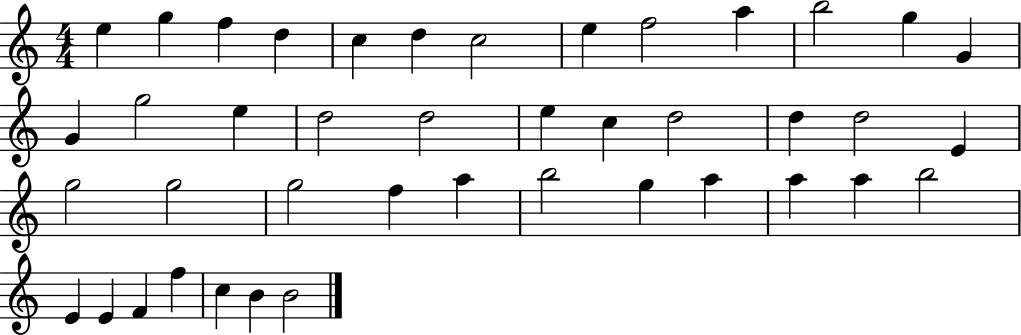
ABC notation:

X:1
T:
M:4/4
L:1/8
K:C
e2 g2 f2 d2 | c2 d2 c4 | e2 f4 a2 | b4 g2 G2 |
G2 g4 e2 | d4 d4 | e2 c2 d4 | d2 d4 E2 |
g4 g4 | g4 f2 a2 | b4 g2 a2 | a2 a2 b4 |
E2 E2 F2 f2 | c2 B2 B4 |]